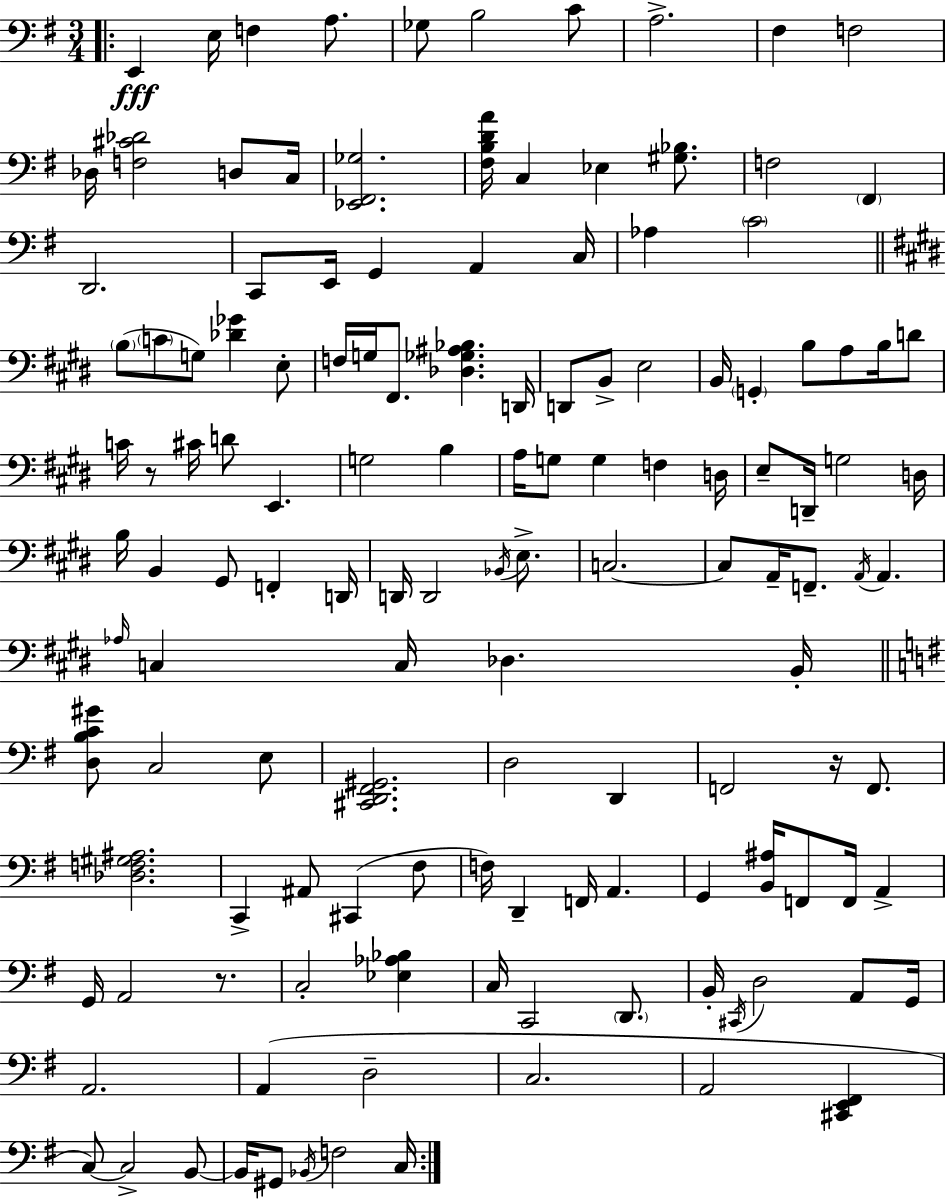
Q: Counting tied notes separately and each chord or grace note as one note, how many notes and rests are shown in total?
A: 134